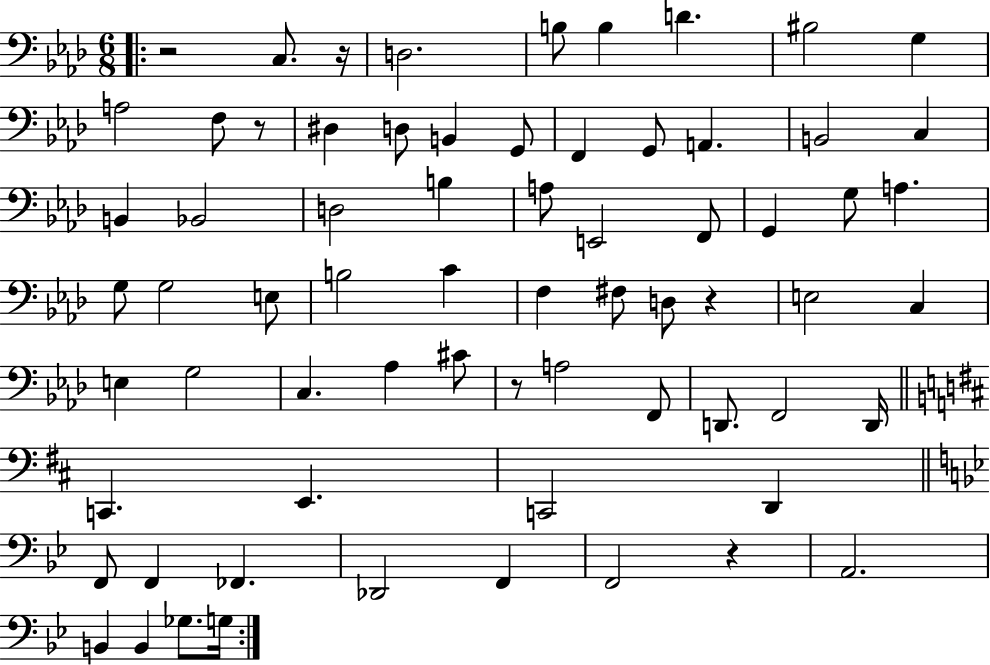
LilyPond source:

{
  \clef bass
  \numericTimeSignature
  \time 6/8
  \key aes \major
  \repeat volta 2 { \bar ".|:" r2 c8. r16 | d2. | b8 b4 d'4. | bis2 g4 | \break a2 f8 r8 | dis4 d8 b,4 g,8 | f,4 g,8 a,4. | b,2 c4 | \break b,4 bes,2 | d2 b4 | a8 e,2 f,8 | g,4 g8 a4. | \break g8 g2 e8 | b2 c'4 | f4 fis8 d8 r4 | e2 c4 | \break e4 g2 | c4. aes4 cis'8 | r8 a2 f,8 | d,8. f,2 d,16 | \break \bar "||" \break \key b \minor c,4. e,4. | c,2 d,4 | \bar "||" \break \key bes \major f,8 f,4 fes,4. | des,2 f,4 | f,2 r4 | a,2. | \break b,4 b,4 ges8. g16 | }
}